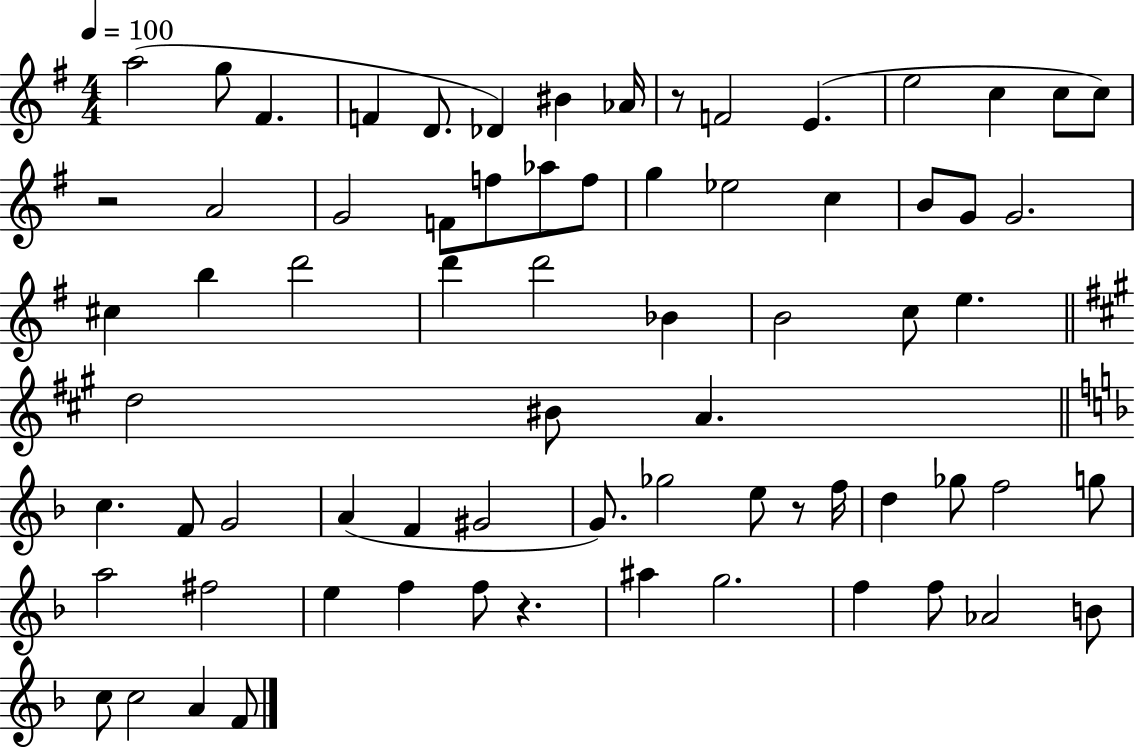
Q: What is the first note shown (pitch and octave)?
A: A5